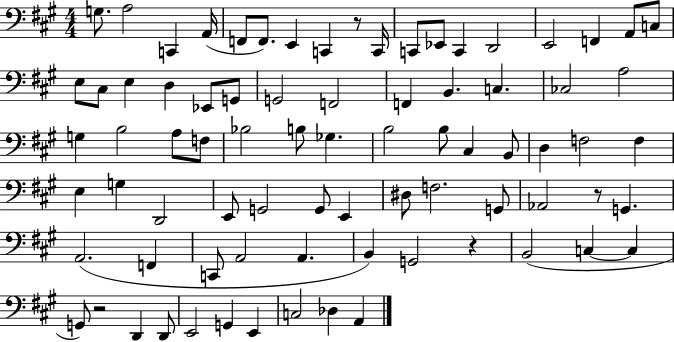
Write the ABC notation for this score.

X:1
T:
M:4/4
L:1/8
K:A clef=bass
=G,3/2 A,4 =C,,2 (A,,/2 | =F,, =F,,3/2) E,,2 =C,,2 z =C,,/2 | =C,, _E,, =C,,2 D,,4 | E,,4 =F,,2 A,, =C, |
E, C, E,2 D,2 _E,, =G,, | =G,,4 =F,,4 | =F,,2 B,,3 =C,3 | _C,4 A,4 |
=G,2 B,4 A, =F, | _B,4 =B, _G,3 | B,4 B, C,2 B,, | D,2 =F,4 =F,2 |
E,2 =G,2 D,,4 | E,, =G,,4 =G,, E,,2 | ^D, =F,6 =G,, | _A,,4 z =G,,3 |
(A,,6 =F,,2 | =C,, A,,4 A,,3 | B,,2) =G,,4 z2 | (B,,4 =C,2- =C,2 |
=G,,) z4 D,,2 D,, | E,,4 =G,,2 E,,2 | =C,4 _D,2 A,,2 |]